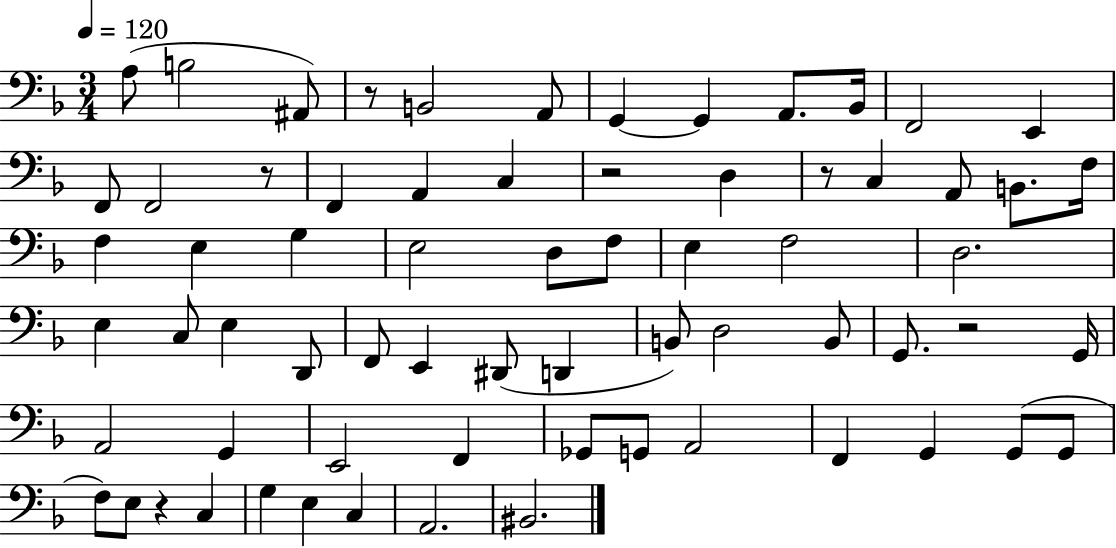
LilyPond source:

{
  \clef bass
  \numericTimeSignature
  \time 3/4
  \key f \major
  \tempo 4 = 120
  a8( b2 ais,8) | r8 b,2 a,8 | g,4~ g,4 a,8. bes,16 | f,2 e,4 | \break f,8 f,2 r8 | f,4 a,4 c4 | r2 d4 | r8 c4 a,8 b,8. f16 | \break f4 e4 g4 | e2 d8 f8 | e4 f2 | d2. | \break e4 c8 e4 d,8 | f,8 e,4 dis,8( d,4 | b,8) d2 b,8 | g,8. r2 g,16 | \break a,2 g,4 | e,2 f,4 | ges,8 g,8 a,2 | f,4 g,4 g,8( g,8 | \break f8) e8 r4 c4 | g4 e4 c4 | a,2. | bis,2. | \break \bar "|."
}